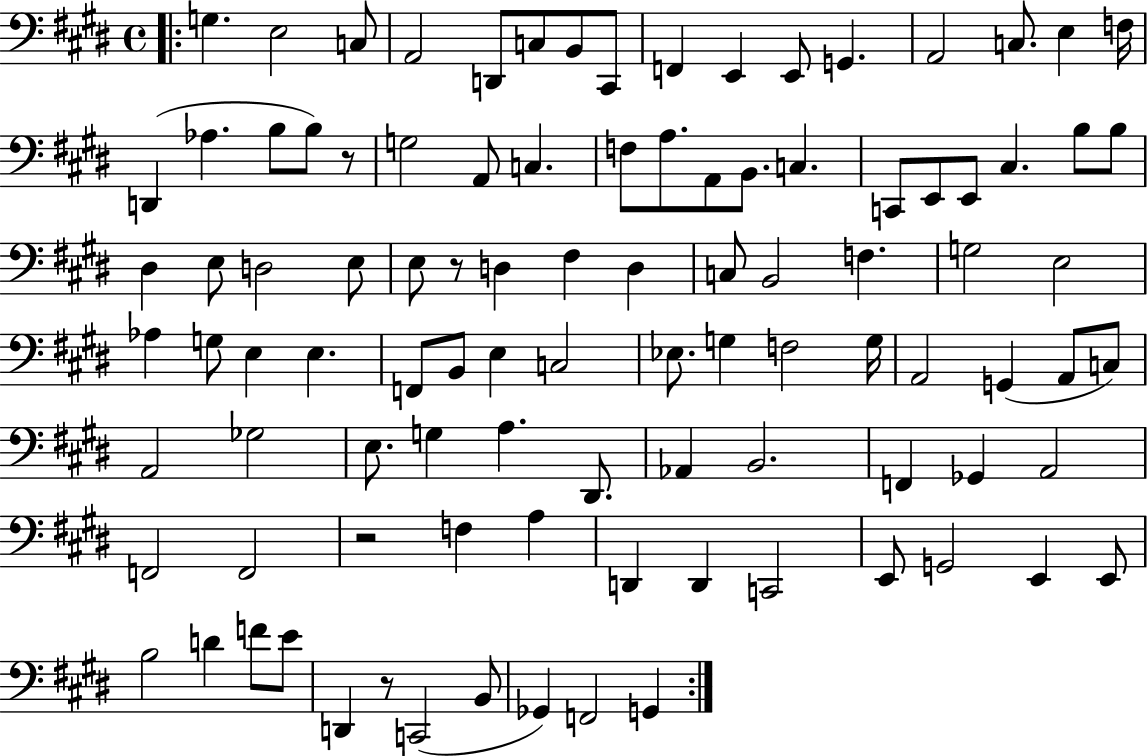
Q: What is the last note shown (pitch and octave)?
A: G2